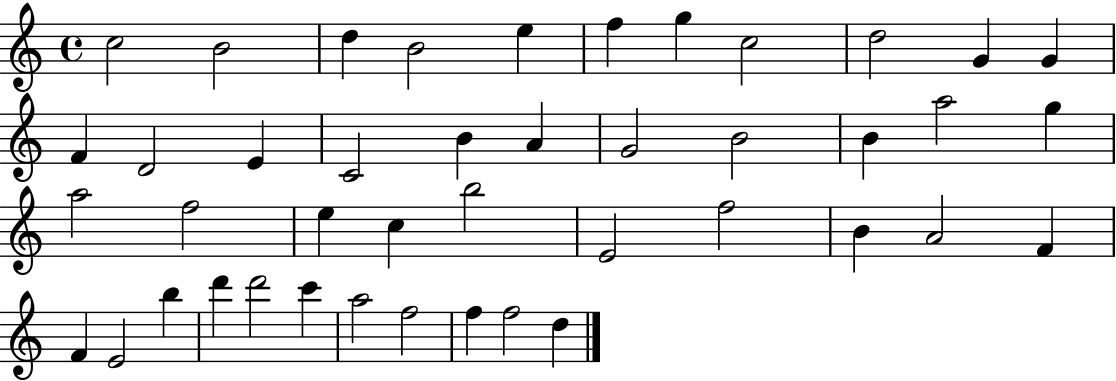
C5/h B4/h D5/q B4/h E5/q F5/q G5/q C5/h D5/h G4/q G4/q F4/q D4/h E4/q C4/h B4/q A4/q G4/h B4/h B4/q A5/h G5/q A5/h F5/h E5/q C5/q B5/h E4/h F5/h B4/q A4/h F4/q F4/q E4/h B5/q D6/q D6/h C6/q A5/h F5/h F5/q F5/h D5/q